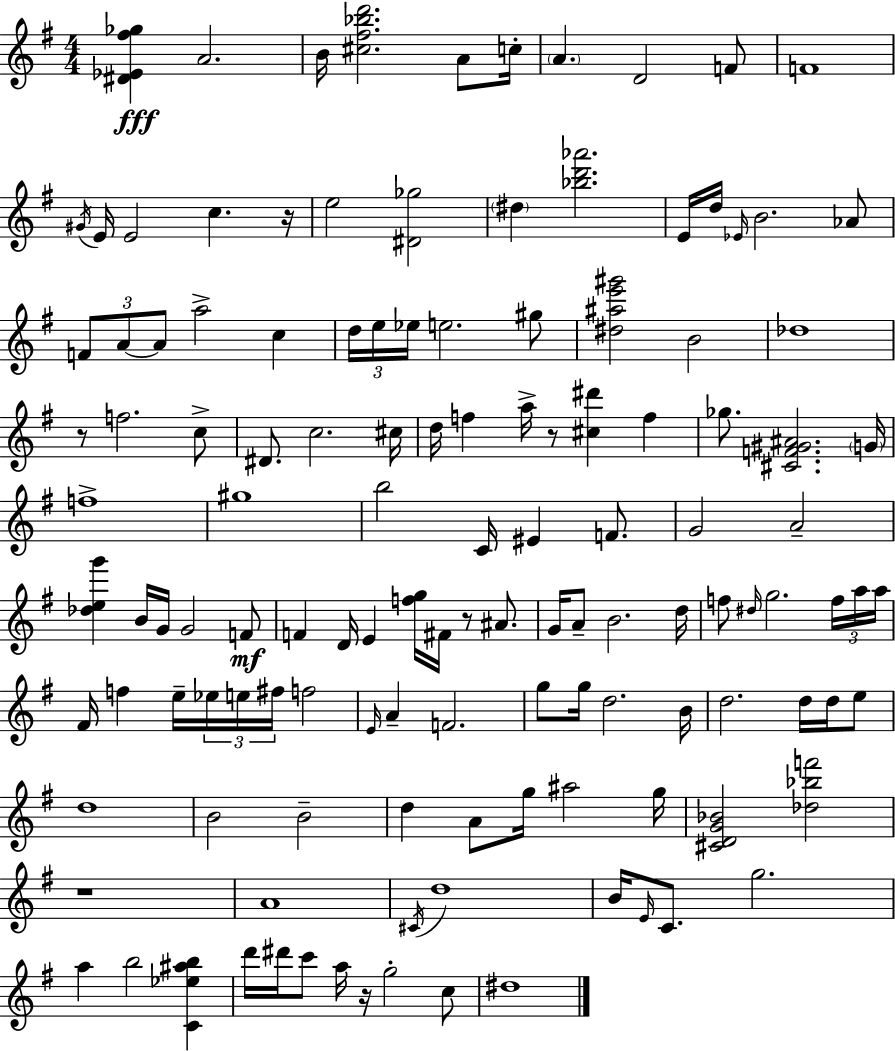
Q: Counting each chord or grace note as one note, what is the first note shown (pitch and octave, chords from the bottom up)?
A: [D#4,Eb4,F#5,Gb5]